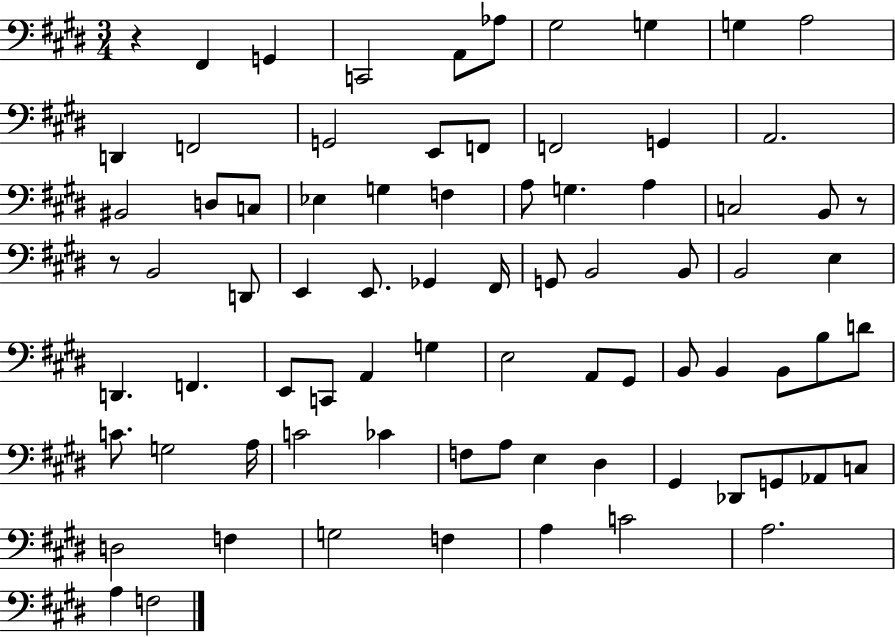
R/q F#2/q G2/q C2/h A2/e Ab3/e G#3/h G3/q G3/q A3/h D2/q F2/h G2/h E2/e F2/e F2/h G2/q A2/h. B#2/h D3/e C3/e Eb3/q G3/q F3/q A3/e G3/q. A3/q C3/h B2/e R/e R/e B2/h D2/e E2/q E2/e. Gb2/q F#2/s G2/e B2/h B2/e B2/h E3/q D2/q. F2/q. E2/e C2/e A2/q G3/q E3/h A2/e G#2/e B2/e B2/q B2/e B3/e D4/e C4/e. G3/h A3/s C4/h Cb4/q F3/e A3/e E3/q D#3/q G#2/q Db2/e G2/e Ab2/e C3/e D3/h F3/q G3/h F3/q A3/q C4/h A3/h. A3/q F3/h